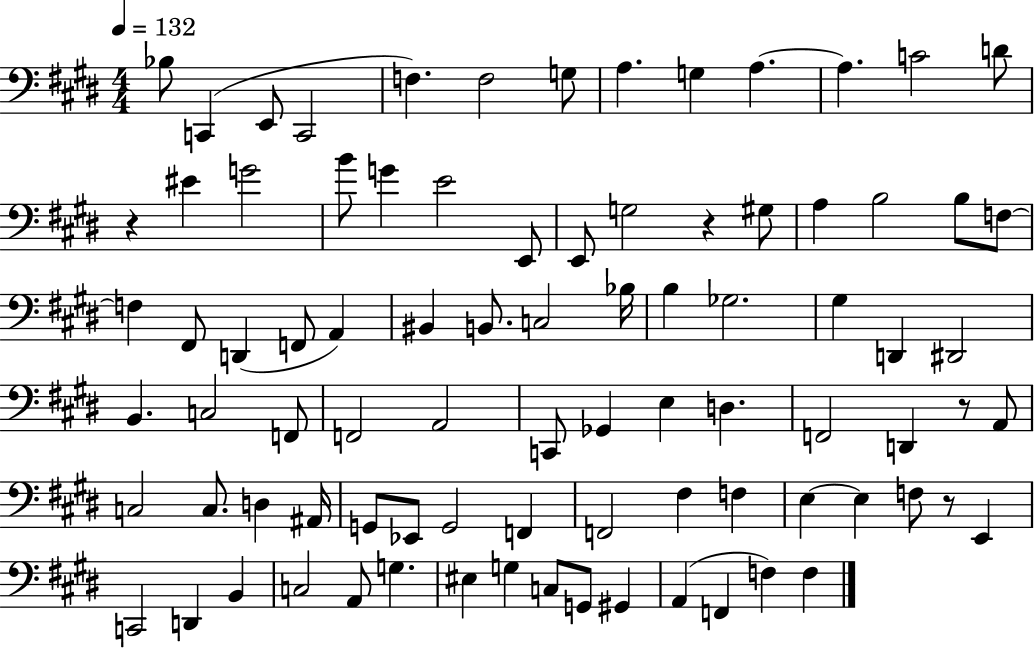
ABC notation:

X:1
T:
M:4/4
L:1/8
Q:1/4=132
K:E clef=bass
_B, (=C,,2 E,, =C,,4 | =F,3) =F,4 =G, | A,3 =G,2 A,3- | A,3 =C4 =D |
z2 ^E2 =G4 | B =G2 E4 E,, | E,, =G,4 z2 ^G, | A,2 B,4 B, =F,- |
=F,2 ^F,, (=D,,2 =F,, A,,2) | ^B,,2 =B,,3/2 =C,4 _B,/2 | B,2 _G,6 | G,2 =D,,2 ^D,,4 |
B,,3 =C,4 =F,, | =F,,4 A,,4 | =C,, _G,,2 E,2 =D,3 | =F,,4 =D,,2 z A,, |
=C,4 =C,3/2 =D,2 ^A,,/2 | =G,, _E,, =G,,4 =F,,2 | =F,,4 ^F,2 =F,2 | E,2- E,2 =F, z E,,2 |
=C,,4 =D,,2 B,,2 | =C,4 A,, =G,3 | ^E,2 =G,2 =C, =G,, ^G,,2 | (A,,2 =F,,2 =F,2) =F,2 |]